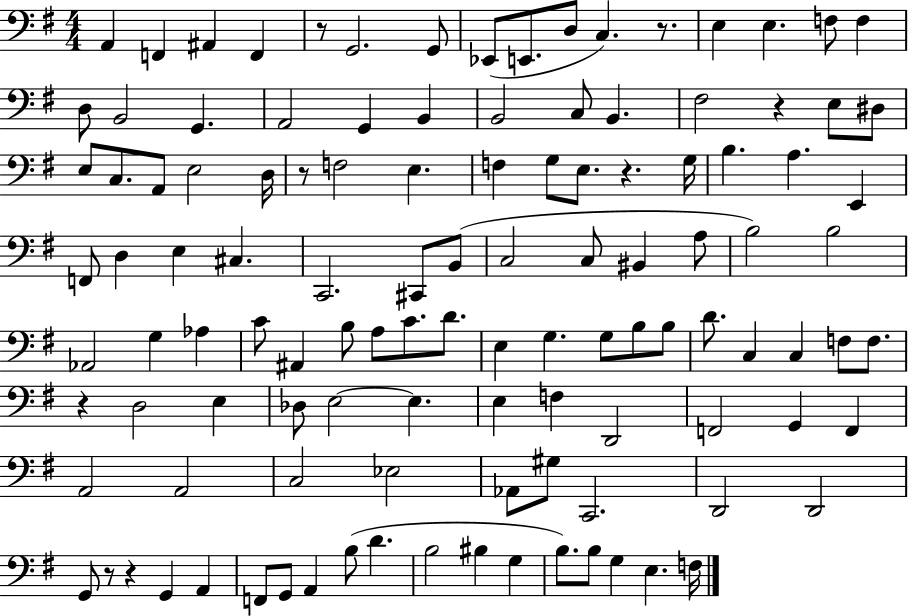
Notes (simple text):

A2/q F2/q A#2/q F2/q R/e G2/h. G2/e Eb2/e E2/e. D3/e C3/q. R/e. E3/q E3/q. F3/e F3/q D3/e B2/h G2/q. A2/h G2/q B2/q B2/h C3/e B2/q. F#3/h R/q E3/e D#3/e E3/e C3/e. A2/e E3/h D3/s R/e F3/h E3/q. F3/q G3/e E3/e. R/q. G3/s B3/q. A3/q. E2/q F2/e D3/q E3/q C#3/q. C2/h. C#2/e B2/e C3/h C3/e B#2/q A3/e B3/h B3/h Ab2/h G3/q Ab3/q C4/e A#2/q B3/e A3/e C4/e. D4/e. E3/q G3/q. G3/e B3/e B3/e D4/e. C3/q C3/q F3/e F3/e. R/q D3/h E3/q Db3/e E3/h E3/q. E3/q F3/q D2/h F2/h G2/q F2/q A2/h A2/h C3/h Eb3/h Ab2/e G#3/e C2/h. D2/h D2/h G2/e R/e R/q G2/q A2/q F2/e G2/e A2/q B3/e D4/q. B3/h B#3/q G3/q B3/e. B3/e G3/q E3/q. F3/s